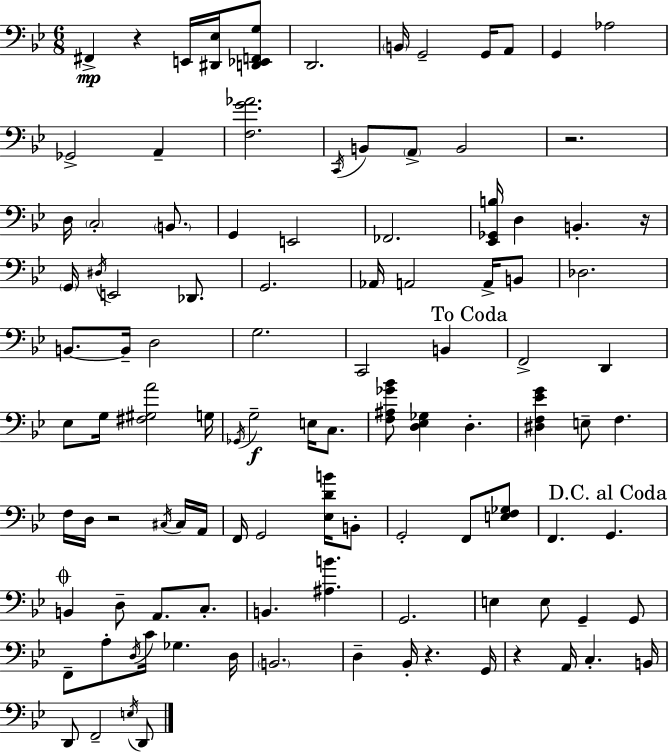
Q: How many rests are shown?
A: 6